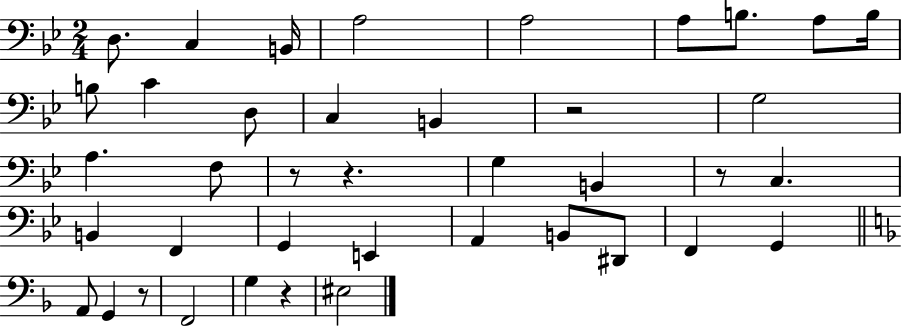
D3/e. C3/q B2/s A3/h A3/h A3/e B3/e. A3/e B3/s B3/e C4/q D3/e C3/q B2/q R/h G3/h A3/q. F3/e R/e R/q. G3/q B2/q R/e C3/q. B2/q F2/q G2/q E2/q A2/q B2/e D#2/e F2/q G2/q A2/e G2/q R/e F2/h G3/q R/q E#3/h